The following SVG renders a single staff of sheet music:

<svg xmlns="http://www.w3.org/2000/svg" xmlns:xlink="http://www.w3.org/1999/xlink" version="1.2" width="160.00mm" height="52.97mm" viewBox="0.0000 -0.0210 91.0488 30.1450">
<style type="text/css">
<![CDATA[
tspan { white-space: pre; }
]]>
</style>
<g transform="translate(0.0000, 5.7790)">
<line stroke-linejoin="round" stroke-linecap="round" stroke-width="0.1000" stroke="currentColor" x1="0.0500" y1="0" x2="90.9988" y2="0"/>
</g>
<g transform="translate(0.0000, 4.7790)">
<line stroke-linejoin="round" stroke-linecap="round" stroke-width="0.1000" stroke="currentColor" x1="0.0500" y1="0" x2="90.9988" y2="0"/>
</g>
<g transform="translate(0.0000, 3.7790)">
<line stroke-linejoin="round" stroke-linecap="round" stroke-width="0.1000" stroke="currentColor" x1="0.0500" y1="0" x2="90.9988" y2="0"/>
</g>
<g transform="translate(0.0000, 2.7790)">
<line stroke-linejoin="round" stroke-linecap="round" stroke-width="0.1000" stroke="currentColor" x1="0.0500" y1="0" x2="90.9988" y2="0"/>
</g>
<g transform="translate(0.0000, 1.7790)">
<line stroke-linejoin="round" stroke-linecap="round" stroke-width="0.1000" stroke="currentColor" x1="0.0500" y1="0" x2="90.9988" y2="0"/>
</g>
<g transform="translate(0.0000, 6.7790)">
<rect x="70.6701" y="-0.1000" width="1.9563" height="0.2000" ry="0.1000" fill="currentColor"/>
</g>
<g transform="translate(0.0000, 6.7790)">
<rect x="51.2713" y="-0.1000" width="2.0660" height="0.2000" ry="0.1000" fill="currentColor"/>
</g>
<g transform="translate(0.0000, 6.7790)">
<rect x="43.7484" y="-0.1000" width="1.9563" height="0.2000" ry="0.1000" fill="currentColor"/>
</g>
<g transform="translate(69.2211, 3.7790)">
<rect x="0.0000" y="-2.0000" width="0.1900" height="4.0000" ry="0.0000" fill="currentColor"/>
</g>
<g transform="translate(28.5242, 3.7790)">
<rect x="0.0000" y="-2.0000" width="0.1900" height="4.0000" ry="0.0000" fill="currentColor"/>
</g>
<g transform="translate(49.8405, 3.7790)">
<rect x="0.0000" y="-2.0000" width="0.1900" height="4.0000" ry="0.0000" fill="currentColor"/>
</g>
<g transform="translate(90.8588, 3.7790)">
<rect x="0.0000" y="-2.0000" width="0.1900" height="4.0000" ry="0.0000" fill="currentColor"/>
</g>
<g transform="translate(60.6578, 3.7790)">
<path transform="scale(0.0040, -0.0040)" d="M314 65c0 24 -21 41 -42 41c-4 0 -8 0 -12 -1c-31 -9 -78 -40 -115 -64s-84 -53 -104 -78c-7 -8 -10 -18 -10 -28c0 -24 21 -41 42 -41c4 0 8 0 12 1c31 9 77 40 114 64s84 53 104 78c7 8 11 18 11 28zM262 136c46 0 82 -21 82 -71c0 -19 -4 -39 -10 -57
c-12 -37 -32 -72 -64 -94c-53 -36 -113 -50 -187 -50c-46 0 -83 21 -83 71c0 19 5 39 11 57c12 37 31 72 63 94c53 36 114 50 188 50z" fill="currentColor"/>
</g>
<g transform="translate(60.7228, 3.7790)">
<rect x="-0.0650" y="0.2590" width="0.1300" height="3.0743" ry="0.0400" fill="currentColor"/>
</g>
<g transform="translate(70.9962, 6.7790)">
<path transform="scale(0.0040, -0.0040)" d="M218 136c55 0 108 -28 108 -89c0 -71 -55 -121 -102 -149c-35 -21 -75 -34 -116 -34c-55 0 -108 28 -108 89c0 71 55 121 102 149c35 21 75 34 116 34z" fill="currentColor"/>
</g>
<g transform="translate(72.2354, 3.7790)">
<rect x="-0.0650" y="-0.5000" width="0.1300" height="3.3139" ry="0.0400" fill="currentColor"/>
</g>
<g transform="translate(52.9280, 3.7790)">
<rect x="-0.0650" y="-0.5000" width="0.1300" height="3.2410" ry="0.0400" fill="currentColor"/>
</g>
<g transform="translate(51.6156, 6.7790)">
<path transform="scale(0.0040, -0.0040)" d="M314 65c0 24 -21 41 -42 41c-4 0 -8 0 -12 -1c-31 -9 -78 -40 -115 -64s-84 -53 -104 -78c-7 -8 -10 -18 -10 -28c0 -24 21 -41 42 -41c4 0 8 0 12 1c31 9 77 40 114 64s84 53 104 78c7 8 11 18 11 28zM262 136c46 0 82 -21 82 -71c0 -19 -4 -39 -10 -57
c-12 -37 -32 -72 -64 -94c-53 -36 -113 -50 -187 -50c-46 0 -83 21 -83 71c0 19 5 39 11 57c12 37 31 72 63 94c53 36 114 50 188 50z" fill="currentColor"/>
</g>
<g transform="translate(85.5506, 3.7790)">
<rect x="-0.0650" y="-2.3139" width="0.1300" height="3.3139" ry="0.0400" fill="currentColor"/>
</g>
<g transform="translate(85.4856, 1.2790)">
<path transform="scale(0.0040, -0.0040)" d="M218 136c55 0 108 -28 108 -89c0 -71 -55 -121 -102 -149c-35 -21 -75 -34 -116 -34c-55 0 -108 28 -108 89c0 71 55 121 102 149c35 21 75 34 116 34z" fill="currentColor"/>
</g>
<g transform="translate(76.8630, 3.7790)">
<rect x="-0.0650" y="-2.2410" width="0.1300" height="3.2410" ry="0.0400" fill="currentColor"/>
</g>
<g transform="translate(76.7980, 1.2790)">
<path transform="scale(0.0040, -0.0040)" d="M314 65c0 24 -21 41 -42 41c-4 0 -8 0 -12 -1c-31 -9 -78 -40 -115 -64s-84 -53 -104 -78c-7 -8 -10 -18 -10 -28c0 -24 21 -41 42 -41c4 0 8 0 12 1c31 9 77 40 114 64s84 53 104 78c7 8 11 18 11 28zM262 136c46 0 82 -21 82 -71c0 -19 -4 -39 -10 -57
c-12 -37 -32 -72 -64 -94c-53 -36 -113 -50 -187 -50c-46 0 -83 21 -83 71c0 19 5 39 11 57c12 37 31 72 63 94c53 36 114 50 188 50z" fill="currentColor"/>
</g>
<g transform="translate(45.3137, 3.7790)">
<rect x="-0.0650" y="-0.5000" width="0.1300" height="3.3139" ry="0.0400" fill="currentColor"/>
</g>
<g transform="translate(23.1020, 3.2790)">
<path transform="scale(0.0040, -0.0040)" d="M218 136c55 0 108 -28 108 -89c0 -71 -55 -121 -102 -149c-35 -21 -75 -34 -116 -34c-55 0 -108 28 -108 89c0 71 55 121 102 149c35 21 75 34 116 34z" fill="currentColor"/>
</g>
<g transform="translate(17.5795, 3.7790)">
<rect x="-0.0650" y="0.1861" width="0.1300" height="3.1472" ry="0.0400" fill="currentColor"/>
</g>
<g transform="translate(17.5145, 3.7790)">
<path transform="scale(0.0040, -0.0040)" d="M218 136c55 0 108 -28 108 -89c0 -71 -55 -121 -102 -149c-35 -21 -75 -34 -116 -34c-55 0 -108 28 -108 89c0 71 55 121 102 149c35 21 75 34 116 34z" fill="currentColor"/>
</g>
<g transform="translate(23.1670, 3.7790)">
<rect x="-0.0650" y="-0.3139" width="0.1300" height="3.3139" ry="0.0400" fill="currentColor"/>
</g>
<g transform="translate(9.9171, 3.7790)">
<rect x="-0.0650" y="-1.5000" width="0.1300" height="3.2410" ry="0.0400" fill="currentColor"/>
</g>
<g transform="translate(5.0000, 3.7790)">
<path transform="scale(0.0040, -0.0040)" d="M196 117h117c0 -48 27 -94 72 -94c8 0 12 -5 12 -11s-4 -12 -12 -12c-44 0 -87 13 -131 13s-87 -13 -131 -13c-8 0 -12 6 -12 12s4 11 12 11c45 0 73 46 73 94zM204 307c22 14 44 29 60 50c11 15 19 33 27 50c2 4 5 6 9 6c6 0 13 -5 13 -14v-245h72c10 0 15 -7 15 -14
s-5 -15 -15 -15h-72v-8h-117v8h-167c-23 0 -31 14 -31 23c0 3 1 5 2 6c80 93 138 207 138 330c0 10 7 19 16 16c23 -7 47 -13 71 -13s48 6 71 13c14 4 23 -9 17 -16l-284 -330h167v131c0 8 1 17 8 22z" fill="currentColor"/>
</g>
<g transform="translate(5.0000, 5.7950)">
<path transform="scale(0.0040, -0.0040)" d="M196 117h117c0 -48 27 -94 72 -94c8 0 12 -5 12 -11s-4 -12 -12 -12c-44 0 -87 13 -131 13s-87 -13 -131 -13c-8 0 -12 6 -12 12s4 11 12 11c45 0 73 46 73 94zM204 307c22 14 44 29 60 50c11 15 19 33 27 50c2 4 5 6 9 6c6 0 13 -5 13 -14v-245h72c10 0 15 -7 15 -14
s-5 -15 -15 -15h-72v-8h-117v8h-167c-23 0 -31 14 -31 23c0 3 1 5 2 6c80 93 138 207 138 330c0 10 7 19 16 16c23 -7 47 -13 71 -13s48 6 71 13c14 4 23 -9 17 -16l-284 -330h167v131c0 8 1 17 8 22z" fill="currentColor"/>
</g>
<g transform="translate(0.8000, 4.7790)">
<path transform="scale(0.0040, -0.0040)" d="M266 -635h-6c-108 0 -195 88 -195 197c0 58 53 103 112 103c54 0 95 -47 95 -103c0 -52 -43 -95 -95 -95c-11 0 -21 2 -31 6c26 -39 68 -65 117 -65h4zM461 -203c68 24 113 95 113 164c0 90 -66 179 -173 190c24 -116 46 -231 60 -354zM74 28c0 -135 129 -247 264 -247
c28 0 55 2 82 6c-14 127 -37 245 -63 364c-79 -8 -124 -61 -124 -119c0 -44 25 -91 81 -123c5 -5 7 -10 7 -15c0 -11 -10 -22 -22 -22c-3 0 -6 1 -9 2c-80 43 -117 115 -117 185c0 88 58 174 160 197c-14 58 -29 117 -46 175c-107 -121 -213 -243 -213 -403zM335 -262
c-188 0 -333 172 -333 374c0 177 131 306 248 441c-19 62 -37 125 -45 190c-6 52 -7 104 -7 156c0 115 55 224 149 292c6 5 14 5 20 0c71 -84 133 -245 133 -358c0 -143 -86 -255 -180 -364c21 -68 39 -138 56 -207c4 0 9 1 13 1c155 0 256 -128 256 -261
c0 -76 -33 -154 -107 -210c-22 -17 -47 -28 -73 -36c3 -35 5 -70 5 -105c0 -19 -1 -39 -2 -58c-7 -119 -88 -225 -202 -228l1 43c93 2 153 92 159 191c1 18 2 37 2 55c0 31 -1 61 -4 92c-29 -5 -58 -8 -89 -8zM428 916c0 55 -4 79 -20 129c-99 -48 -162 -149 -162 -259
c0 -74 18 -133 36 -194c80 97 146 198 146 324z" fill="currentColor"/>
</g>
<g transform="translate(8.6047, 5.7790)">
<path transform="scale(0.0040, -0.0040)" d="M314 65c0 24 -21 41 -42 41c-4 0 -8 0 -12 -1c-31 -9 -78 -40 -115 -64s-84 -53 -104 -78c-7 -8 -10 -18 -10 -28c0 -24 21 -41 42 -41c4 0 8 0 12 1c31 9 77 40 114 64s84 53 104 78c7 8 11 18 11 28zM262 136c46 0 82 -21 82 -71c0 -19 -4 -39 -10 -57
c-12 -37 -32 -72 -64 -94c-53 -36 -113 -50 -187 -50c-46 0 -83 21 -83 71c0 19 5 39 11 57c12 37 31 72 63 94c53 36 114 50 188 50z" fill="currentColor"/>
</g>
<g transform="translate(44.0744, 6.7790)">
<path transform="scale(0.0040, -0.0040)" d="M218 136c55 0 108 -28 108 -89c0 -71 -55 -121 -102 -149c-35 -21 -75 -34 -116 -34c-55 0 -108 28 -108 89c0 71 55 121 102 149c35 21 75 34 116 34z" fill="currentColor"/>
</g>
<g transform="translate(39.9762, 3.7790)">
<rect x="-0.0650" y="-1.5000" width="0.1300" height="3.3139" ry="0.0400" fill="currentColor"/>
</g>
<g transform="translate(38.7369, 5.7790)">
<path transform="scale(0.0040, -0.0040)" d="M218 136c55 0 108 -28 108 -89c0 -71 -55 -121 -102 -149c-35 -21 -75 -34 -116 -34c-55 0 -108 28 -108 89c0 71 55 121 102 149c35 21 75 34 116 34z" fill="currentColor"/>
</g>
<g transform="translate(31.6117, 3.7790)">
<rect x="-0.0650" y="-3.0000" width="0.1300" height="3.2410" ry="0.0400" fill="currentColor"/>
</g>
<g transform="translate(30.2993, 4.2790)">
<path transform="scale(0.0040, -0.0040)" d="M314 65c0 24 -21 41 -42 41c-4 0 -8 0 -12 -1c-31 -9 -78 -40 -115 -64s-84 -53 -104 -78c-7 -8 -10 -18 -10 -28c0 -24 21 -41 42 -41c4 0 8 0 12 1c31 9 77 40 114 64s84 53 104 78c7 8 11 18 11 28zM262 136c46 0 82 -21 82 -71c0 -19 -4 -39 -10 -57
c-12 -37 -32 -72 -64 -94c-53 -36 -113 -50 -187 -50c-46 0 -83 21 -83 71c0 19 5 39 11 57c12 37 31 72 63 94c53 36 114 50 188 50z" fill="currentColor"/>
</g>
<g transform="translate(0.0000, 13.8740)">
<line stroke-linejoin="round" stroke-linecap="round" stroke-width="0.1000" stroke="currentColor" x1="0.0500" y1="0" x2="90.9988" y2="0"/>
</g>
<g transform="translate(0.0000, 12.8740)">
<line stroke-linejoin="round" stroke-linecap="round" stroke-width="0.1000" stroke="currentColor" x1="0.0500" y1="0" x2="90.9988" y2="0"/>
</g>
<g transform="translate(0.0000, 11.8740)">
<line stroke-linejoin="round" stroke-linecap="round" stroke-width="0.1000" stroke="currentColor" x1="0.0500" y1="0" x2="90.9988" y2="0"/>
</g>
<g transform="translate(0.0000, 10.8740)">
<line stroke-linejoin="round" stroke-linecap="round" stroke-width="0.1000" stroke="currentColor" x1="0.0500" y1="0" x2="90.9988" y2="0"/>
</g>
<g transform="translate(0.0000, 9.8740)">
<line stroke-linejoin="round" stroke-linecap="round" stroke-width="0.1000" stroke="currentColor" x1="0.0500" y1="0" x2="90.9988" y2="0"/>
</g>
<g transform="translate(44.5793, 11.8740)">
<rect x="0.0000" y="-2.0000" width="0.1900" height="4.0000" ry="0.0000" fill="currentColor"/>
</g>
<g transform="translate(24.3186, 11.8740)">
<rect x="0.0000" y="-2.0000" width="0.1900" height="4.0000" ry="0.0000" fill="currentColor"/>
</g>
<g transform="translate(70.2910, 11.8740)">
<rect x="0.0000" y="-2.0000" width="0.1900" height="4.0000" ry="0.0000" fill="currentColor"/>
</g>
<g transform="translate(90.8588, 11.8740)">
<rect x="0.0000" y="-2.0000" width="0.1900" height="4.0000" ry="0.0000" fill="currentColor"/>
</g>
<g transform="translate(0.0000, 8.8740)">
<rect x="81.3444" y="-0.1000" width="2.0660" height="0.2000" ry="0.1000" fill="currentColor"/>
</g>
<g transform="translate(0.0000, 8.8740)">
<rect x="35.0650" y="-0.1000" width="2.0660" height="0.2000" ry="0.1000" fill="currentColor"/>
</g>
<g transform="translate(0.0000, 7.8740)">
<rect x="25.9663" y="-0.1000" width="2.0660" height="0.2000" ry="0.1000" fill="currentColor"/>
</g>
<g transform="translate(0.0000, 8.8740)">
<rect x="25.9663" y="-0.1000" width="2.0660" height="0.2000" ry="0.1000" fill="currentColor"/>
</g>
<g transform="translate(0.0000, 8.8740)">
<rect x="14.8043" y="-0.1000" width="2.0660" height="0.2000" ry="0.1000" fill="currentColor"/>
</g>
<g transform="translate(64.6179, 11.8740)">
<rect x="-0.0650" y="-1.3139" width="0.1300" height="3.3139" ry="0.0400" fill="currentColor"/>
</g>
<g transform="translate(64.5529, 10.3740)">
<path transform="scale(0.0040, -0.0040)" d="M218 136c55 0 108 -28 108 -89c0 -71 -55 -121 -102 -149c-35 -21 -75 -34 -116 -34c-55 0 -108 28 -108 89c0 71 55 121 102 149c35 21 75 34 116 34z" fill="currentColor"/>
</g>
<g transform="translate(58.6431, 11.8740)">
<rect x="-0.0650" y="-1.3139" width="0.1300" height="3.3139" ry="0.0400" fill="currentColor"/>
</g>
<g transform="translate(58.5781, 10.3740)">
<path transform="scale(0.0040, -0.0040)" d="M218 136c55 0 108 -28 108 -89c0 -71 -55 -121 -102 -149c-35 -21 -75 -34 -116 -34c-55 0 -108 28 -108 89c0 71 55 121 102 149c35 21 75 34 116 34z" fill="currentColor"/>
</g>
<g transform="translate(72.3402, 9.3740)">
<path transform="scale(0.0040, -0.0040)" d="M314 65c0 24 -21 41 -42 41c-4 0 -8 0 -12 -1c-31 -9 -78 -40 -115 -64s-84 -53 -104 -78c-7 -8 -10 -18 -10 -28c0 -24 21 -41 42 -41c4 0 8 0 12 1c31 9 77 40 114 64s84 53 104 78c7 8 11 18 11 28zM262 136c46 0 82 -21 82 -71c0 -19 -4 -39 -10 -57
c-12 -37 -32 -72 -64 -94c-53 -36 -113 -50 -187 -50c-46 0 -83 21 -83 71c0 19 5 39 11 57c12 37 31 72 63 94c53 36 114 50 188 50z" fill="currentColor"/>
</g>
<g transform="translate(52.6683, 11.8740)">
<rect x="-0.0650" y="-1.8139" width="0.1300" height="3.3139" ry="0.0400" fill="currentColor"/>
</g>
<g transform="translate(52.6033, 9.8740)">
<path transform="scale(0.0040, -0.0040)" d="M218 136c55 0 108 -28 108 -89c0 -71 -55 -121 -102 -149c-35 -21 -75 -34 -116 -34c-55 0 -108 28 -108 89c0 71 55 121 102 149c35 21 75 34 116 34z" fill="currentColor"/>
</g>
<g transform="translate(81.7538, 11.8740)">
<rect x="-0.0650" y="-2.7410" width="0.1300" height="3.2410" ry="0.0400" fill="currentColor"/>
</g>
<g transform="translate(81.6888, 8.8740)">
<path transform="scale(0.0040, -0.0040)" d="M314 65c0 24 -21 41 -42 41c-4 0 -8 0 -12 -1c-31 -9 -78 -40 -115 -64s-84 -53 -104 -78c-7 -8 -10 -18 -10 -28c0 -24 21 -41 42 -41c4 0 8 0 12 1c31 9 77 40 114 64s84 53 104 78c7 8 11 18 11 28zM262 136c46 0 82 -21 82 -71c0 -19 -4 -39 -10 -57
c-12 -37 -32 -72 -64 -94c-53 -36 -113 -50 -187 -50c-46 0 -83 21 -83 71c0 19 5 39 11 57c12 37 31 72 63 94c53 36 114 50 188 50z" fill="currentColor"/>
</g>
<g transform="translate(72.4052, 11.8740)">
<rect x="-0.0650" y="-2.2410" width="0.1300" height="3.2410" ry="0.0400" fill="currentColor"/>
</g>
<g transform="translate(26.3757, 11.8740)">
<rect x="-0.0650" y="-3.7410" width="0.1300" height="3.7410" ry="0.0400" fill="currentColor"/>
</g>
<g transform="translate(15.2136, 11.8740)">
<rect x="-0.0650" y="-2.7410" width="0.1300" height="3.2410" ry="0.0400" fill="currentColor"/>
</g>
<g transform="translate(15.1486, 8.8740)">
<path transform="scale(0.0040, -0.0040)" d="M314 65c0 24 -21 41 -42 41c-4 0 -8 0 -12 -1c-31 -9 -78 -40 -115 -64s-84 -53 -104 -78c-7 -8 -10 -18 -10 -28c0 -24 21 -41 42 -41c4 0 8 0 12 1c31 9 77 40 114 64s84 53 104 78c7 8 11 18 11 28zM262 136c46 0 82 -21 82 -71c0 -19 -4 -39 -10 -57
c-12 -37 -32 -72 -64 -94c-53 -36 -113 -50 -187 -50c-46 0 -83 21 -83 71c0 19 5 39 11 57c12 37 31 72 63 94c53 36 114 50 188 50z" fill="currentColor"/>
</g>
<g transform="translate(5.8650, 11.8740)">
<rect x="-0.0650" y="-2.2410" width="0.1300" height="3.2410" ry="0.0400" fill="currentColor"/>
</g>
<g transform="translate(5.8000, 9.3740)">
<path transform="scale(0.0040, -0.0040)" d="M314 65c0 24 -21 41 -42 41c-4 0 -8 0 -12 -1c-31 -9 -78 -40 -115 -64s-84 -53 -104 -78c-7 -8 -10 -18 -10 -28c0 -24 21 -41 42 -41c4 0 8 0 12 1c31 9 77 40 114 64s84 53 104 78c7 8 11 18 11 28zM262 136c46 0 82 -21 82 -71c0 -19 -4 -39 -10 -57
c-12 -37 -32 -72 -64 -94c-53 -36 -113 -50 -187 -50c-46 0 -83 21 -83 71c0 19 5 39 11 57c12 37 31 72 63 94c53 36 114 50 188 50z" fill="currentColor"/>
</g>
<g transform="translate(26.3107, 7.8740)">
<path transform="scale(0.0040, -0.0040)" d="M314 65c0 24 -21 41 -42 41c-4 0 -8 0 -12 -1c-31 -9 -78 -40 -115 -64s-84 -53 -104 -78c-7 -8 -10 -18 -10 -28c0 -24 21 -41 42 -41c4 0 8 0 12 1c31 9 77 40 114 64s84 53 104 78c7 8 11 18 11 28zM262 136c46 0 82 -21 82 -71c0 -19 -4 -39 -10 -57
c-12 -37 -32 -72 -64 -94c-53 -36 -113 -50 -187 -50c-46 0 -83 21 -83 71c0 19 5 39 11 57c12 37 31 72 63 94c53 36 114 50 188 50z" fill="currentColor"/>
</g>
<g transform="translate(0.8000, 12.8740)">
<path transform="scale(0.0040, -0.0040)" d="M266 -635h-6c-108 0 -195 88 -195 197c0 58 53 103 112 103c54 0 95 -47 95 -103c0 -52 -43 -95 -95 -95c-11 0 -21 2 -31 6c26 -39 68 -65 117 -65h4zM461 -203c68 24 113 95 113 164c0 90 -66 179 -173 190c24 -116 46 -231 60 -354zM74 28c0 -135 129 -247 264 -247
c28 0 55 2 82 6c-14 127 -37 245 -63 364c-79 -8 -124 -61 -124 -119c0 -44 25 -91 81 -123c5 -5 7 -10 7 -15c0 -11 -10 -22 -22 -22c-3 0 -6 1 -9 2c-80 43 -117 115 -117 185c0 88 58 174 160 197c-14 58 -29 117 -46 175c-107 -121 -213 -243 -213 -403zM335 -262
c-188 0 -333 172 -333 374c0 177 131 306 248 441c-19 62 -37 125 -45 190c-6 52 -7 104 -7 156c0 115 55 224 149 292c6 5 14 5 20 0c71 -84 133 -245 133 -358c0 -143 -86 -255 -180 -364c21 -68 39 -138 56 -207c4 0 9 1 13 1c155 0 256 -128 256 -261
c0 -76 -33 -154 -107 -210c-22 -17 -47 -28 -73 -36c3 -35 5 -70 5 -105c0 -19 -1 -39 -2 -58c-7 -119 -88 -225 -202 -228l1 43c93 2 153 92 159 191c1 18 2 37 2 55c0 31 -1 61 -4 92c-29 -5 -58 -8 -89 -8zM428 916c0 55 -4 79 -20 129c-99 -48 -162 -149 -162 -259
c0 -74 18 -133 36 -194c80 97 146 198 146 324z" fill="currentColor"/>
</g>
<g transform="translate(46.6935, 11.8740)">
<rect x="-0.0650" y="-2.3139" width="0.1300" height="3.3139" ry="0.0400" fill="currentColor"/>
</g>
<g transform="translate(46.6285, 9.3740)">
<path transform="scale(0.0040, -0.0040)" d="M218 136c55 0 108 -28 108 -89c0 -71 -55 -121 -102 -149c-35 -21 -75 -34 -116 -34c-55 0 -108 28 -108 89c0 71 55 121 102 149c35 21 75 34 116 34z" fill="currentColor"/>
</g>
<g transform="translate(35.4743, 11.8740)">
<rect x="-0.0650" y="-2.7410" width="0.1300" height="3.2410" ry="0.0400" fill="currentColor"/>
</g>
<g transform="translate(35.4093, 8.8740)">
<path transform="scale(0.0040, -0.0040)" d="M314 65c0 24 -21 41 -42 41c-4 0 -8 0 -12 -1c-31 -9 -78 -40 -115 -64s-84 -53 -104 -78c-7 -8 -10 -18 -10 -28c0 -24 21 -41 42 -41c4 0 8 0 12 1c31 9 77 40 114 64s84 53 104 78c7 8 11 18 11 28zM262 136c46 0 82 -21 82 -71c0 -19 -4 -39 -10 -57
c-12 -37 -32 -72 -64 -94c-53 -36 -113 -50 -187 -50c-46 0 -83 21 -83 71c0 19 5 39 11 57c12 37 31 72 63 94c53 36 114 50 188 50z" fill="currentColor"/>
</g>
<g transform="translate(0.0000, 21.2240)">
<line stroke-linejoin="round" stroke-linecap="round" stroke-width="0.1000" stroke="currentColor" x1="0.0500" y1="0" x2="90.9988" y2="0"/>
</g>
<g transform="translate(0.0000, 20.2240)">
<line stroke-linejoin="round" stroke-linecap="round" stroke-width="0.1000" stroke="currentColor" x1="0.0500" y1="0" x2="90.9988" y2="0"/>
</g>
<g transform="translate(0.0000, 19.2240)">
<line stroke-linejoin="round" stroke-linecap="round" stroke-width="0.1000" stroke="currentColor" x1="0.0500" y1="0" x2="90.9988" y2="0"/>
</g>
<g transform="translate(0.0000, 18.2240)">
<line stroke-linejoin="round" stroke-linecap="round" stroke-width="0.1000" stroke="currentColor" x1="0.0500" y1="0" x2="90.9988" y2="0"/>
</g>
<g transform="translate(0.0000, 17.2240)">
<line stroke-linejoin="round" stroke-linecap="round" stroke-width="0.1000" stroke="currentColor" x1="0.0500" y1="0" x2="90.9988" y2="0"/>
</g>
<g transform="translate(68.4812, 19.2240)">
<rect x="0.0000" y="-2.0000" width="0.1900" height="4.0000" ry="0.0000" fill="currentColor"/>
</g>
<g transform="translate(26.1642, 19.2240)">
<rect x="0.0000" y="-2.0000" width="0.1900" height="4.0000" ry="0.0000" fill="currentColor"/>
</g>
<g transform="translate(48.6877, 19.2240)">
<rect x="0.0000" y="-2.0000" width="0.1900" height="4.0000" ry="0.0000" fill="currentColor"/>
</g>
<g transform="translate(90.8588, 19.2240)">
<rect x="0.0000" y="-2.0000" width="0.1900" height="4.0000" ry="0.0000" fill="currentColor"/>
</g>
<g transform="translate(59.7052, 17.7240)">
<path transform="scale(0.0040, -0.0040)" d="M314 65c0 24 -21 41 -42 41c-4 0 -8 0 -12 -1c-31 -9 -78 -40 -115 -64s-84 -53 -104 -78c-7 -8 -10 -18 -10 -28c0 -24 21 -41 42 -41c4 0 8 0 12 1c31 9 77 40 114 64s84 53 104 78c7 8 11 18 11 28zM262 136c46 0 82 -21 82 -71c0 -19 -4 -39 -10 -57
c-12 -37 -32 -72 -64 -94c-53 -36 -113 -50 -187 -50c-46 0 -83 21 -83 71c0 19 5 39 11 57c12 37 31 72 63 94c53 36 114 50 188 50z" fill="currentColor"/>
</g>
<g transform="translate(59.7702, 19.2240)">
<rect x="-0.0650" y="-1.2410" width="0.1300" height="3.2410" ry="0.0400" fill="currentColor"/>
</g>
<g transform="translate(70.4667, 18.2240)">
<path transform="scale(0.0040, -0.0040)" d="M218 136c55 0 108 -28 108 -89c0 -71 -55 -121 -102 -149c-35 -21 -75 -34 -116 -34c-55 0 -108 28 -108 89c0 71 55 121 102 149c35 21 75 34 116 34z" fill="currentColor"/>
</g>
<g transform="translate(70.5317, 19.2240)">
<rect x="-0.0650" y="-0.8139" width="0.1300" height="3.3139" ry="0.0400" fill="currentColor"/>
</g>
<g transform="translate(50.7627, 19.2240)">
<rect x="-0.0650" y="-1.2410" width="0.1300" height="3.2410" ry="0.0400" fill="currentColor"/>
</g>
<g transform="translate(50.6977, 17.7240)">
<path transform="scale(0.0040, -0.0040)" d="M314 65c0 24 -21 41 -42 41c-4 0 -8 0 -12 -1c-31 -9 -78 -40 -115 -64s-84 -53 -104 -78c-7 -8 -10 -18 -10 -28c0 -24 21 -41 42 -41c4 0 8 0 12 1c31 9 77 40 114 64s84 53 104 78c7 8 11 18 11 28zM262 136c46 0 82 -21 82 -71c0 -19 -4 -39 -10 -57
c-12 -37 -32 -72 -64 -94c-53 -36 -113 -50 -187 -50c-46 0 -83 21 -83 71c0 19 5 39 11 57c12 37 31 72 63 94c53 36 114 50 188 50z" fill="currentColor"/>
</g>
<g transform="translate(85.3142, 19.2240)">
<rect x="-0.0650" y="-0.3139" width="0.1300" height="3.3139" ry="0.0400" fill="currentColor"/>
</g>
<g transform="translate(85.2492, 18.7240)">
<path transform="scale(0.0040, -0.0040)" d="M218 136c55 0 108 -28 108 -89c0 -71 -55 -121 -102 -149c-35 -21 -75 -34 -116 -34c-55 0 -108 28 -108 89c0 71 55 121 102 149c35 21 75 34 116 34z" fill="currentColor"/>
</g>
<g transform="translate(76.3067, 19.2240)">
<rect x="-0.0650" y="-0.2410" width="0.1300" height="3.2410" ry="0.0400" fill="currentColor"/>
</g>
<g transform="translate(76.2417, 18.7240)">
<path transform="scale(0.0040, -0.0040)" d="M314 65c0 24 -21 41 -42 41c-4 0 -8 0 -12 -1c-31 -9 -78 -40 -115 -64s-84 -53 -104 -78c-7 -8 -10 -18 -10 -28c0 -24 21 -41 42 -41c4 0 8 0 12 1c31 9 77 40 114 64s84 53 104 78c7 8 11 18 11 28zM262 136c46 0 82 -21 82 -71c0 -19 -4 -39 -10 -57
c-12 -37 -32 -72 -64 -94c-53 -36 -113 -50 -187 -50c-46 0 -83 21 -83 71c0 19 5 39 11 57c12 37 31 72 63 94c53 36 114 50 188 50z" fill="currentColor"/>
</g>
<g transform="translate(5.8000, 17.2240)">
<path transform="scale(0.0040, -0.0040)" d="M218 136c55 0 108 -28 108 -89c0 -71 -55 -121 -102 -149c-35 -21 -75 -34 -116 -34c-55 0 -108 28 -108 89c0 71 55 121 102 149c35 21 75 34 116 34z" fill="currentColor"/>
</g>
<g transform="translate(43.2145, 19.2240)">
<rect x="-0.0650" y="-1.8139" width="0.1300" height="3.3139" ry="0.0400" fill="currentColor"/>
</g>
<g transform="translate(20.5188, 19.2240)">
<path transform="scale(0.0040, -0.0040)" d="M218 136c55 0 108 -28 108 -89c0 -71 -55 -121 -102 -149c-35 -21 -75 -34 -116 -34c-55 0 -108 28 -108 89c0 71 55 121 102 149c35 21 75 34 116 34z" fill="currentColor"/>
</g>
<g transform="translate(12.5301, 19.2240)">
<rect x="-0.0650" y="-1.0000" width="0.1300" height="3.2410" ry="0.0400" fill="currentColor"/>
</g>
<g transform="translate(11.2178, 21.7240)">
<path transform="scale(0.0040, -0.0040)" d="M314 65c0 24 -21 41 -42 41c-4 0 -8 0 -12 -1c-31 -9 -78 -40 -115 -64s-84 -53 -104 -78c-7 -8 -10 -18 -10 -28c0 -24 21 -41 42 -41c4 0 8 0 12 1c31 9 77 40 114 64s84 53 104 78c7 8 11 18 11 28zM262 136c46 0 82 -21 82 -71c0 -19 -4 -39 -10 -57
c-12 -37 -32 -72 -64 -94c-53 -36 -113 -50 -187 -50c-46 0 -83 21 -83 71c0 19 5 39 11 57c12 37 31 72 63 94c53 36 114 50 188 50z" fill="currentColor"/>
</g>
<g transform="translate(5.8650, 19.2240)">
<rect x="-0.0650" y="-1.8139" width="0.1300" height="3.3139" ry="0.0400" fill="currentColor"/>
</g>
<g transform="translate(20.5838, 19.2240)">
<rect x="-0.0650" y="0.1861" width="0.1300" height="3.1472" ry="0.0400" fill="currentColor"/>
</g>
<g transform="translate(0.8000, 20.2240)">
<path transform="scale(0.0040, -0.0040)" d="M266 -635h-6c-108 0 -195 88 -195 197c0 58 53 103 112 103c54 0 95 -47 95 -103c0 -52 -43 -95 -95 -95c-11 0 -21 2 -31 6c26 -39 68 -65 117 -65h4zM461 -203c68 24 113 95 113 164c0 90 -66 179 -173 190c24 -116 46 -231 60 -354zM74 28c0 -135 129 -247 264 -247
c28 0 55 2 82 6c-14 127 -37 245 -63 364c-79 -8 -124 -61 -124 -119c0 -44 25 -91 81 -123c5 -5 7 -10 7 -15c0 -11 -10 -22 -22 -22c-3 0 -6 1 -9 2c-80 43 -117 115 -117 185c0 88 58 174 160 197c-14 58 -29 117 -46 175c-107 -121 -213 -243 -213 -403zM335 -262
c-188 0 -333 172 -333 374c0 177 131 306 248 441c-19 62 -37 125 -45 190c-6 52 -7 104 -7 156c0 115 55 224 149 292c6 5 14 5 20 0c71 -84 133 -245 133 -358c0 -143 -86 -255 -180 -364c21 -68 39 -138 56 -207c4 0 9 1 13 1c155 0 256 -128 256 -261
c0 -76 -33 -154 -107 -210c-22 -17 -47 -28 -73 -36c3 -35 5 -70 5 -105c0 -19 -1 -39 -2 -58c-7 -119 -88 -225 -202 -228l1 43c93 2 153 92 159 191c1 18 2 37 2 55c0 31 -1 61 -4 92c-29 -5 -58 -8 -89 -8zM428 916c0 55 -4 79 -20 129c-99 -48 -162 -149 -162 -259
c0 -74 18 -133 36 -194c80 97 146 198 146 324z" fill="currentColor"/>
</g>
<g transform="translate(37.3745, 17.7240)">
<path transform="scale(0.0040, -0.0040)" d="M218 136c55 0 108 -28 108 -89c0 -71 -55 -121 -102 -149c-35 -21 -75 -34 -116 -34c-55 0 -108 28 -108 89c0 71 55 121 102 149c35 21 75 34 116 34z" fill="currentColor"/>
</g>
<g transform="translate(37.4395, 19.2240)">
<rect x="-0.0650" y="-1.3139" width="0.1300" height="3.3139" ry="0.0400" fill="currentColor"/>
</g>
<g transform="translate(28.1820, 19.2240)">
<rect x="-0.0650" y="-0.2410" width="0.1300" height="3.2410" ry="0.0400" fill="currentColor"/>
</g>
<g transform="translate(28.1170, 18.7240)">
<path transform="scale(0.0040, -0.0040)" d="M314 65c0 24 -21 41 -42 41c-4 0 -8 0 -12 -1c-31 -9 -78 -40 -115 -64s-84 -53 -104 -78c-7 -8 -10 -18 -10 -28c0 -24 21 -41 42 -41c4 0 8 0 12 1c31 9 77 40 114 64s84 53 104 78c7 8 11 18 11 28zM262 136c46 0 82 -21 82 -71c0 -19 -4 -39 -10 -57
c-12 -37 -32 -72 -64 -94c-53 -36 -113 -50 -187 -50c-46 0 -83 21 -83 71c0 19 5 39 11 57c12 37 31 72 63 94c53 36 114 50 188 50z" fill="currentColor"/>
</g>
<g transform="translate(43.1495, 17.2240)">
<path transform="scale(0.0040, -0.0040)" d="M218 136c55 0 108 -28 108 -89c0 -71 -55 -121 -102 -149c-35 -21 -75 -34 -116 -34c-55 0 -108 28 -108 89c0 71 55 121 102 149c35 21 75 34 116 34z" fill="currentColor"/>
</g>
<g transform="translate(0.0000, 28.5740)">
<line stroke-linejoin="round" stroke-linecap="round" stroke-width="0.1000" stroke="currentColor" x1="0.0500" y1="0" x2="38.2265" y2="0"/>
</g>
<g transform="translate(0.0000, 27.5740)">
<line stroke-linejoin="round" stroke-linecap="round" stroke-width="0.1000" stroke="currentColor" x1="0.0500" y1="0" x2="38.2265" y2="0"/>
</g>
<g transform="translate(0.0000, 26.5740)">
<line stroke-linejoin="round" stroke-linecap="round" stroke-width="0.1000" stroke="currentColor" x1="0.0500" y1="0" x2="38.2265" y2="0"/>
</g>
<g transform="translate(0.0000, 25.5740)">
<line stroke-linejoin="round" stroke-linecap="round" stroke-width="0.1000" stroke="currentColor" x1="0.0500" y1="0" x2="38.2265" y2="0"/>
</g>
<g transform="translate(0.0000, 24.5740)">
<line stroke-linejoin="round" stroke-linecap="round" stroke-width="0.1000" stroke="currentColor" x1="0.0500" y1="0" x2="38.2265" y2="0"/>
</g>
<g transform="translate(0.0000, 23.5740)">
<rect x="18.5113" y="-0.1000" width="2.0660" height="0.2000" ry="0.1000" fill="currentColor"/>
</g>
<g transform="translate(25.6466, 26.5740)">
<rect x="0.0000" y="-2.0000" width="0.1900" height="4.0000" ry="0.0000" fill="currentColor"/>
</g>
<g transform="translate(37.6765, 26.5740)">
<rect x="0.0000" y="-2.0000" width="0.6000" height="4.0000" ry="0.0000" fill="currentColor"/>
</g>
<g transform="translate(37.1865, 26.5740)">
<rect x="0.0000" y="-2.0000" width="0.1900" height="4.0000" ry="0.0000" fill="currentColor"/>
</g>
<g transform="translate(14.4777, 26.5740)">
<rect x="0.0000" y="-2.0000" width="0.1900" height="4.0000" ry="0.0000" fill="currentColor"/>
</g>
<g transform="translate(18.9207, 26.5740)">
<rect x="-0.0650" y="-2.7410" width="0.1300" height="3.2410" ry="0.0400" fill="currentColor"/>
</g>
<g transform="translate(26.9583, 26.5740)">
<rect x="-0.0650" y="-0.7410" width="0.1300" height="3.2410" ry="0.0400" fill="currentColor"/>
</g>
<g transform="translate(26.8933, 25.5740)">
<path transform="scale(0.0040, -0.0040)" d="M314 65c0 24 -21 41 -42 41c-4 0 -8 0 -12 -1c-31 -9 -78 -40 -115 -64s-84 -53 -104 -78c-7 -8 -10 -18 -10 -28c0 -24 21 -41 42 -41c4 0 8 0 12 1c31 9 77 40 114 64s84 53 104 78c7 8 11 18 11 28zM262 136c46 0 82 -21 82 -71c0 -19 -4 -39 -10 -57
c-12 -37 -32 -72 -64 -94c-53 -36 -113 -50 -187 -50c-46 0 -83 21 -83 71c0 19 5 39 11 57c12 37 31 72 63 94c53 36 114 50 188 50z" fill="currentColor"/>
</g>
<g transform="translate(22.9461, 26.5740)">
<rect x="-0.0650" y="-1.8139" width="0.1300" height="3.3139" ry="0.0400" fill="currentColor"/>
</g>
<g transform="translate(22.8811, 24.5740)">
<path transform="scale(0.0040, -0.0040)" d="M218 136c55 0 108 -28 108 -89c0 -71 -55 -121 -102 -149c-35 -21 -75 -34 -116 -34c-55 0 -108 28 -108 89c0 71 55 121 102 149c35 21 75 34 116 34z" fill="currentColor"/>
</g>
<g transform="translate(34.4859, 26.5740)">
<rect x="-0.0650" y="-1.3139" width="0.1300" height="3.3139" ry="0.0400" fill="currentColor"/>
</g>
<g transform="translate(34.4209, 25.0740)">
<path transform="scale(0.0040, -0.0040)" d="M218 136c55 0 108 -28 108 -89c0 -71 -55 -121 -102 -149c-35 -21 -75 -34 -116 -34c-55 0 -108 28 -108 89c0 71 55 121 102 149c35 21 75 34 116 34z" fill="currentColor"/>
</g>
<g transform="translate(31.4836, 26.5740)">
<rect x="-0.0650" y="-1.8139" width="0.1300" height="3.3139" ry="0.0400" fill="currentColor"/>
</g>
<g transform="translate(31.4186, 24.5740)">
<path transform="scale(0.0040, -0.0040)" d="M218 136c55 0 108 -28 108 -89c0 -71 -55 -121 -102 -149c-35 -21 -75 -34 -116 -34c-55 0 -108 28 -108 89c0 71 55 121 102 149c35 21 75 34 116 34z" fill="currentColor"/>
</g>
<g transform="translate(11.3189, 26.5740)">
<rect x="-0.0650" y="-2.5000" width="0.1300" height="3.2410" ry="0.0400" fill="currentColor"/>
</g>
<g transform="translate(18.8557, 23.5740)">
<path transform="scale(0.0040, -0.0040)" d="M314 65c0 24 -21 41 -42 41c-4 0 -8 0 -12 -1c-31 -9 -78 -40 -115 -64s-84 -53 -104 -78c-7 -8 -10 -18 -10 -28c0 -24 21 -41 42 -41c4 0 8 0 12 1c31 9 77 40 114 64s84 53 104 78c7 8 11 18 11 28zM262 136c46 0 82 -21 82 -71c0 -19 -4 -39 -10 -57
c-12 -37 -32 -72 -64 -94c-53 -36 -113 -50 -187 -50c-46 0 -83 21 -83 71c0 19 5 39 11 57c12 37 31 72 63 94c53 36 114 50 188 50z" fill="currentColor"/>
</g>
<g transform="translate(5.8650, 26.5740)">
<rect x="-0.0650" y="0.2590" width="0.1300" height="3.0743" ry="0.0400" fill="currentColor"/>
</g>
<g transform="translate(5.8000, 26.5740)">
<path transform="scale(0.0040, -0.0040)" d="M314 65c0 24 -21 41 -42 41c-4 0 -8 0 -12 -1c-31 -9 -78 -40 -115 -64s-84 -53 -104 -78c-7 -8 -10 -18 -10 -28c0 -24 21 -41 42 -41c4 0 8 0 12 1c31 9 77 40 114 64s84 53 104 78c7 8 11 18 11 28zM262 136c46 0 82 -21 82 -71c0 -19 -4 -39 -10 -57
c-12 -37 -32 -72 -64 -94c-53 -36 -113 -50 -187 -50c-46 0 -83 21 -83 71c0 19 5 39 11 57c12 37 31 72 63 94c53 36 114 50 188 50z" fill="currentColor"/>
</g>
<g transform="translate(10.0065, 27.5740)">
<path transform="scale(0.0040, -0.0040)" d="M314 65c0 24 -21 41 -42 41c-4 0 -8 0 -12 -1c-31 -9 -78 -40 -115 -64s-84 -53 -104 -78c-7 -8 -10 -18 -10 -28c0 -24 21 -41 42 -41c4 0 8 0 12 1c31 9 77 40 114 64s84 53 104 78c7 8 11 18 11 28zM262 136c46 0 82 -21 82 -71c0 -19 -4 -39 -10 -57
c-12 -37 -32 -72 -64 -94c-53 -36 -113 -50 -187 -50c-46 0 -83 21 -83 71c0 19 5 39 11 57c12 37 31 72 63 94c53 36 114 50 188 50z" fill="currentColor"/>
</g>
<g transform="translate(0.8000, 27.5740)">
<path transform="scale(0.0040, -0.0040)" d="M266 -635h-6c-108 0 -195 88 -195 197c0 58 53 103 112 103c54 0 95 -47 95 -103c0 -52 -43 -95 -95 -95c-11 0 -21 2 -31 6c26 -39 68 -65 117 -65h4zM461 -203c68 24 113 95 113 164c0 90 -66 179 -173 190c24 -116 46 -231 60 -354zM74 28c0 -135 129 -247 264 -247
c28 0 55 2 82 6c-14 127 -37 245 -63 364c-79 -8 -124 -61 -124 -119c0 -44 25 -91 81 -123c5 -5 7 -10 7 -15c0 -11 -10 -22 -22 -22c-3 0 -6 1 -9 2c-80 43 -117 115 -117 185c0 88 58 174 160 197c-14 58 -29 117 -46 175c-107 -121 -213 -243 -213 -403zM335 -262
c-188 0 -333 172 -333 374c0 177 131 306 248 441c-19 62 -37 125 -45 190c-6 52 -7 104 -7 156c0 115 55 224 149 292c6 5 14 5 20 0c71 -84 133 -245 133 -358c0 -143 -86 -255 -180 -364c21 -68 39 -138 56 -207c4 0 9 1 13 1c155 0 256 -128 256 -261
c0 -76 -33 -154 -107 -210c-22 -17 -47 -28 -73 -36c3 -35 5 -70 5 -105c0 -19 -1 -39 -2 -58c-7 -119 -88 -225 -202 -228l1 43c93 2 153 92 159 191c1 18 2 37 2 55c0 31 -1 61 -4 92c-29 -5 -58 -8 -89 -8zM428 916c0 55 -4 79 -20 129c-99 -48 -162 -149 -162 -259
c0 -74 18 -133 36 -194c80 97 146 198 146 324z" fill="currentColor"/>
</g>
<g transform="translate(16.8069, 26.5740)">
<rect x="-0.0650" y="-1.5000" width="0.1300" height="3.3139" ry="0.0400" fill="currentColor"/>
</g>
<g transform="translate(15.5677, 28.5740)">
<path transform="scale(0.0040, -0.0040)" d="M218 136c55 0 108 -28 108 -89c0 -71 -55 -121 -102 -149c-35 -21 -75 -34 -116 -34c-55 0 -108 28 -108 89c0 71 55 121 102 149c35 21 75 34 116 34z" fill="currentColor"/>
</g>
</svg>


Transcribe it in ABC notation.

X:1
T:
M:4/4
L:1/8
K:C
E4 B2 c2 | A4 E2 C2 | C4 B4 | C2 g4 g2 |
g4 a4 | c'4 a4 | g2 f2 e2 e2 | g4 a4 |
f2 D4 B2 | c4 e2 f2 | e4 e4 | d2 c4 c2 |
B4 G4 | E2 a4 f2 | d4 f2 e2 |]